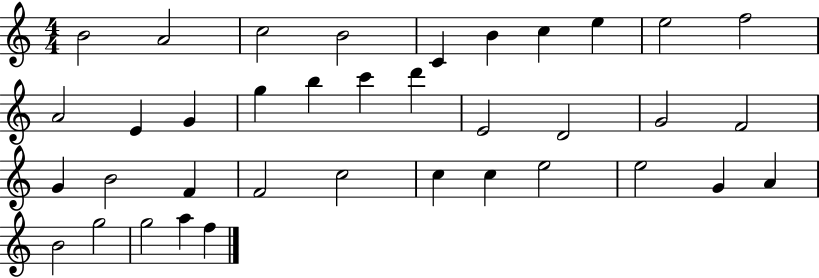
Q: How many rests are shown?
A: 0